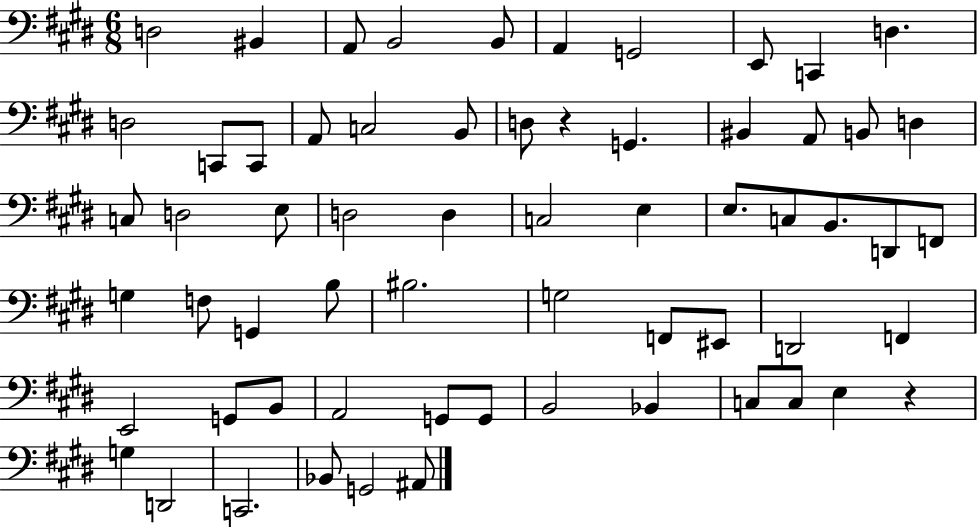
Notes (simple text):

D3/h B#2/q A2/e B2/h B2/e A2/q G2/h E2/e C2/q D3/q. D3/h C2/e C2/e A2/e C3/h B2/e D3/e R/q G2/q. B#2/q A2/e B2/e D3/q C3/e D3/h E3/e D3/h D3/q C3/h E3/q E3/e. C3/e B2/e. D2/e F2/e G3/q F3/e G2/q B3/e B#3/h. G3/h F2/e E#2/e D2/h F2/q E2/h G2/e B2/e A2/h G2/e G2/e B2/h Bb2/q C3/e C3/e E3/q R/q G3/q D2/h C2/h. Bb2/e G2/h A#2/e